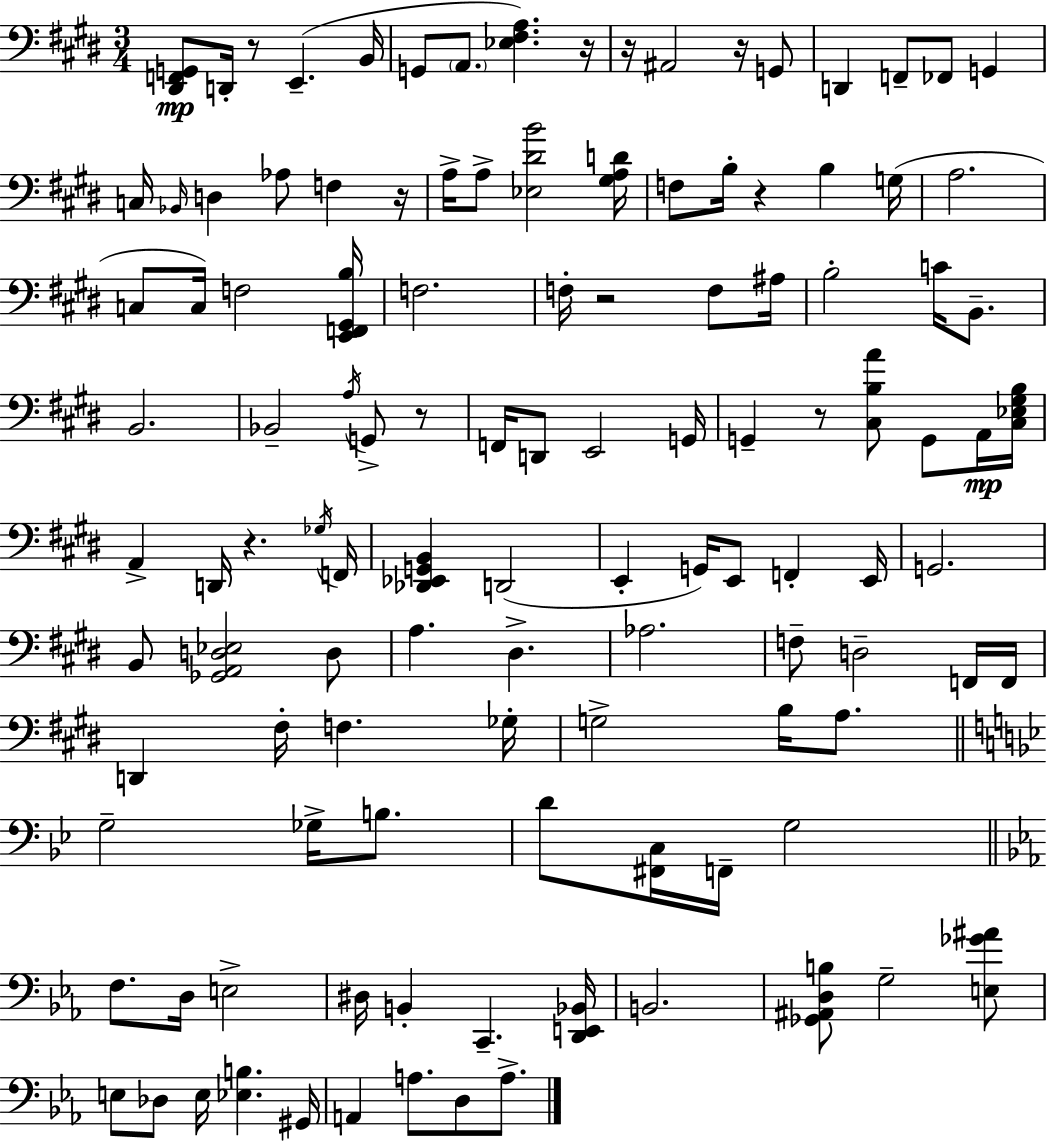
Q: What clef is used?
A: bass